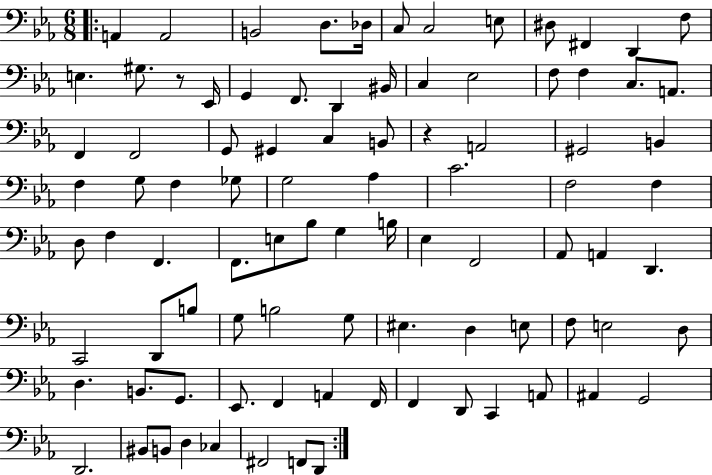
X:1
T:
M:6/8
L:1/8
K:Eb clef=bass
|: =A,,2 =A,,4 | =B,,4 D,3/2 _D,/2 | C, C,4 =E, | ^D, ^F,,2 =D,,2 =F, |
=E,3 ^G,3/2 z _E,,/2 | G,,2 F,,3/2 D,,2 ^B,,/2 | C,2 E,4 | F, F,2 C,3/2 =A,,3/2 |
F,,2 F,,4 | G,, ^G,,2 C,2 =B,, | z2 =A,,4 | ^G,,4 =B,,2 |
F,2 G, F,2 _G, | G,4 A,2 | C6 | F,4 F,2 |
D, F,2 F,,3 | F,,3/2 =E, B, G,2 =B,/2 | E,2 F,,4 | A,, =A,,2 D,,3 |
C,,4 D,, =B, | G, =B,4 G, | ^E,3 D,2 =E, | F, =E,4 D, |
D,3 =B,,3/2 G,,3/2 | E,,3/2 F,,2 =A,,2 F,,/2 | F,,2 D,, C,,2 =A,, | ^A,,2 G,,4 |
D,,6 | ^B,, =B,, D,2 _C,2 | ^F,,4 =F,, D,, :|